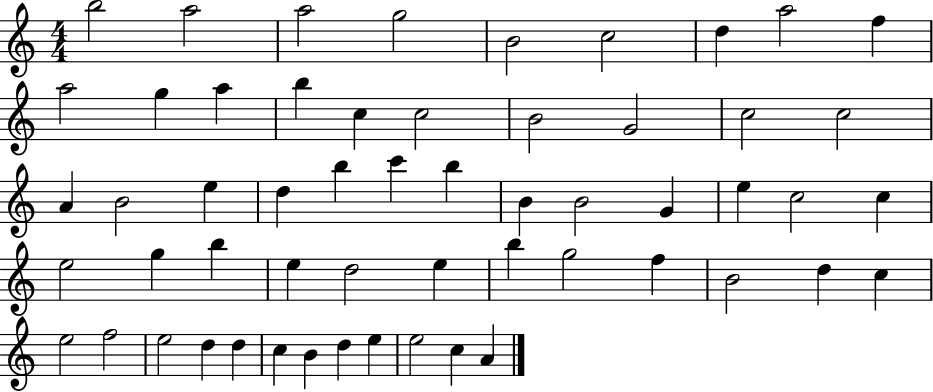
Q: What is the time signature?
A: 4/4